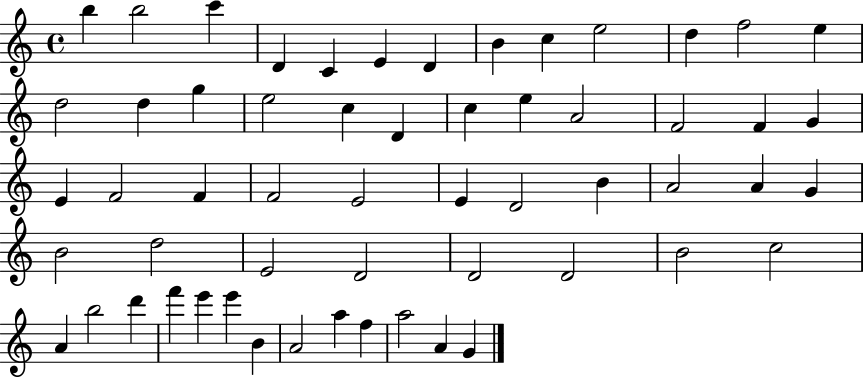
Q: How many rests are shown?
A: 0